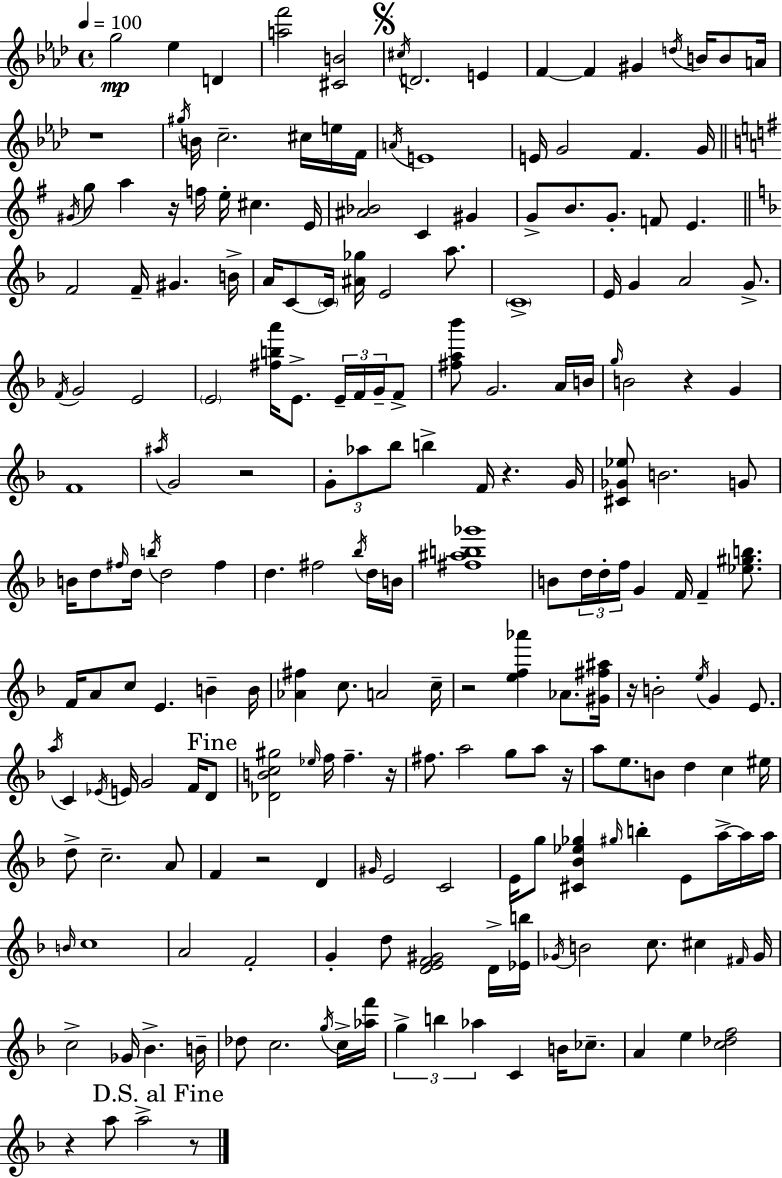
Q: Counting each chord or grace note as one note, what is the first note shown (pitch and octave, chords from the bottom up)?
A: G5